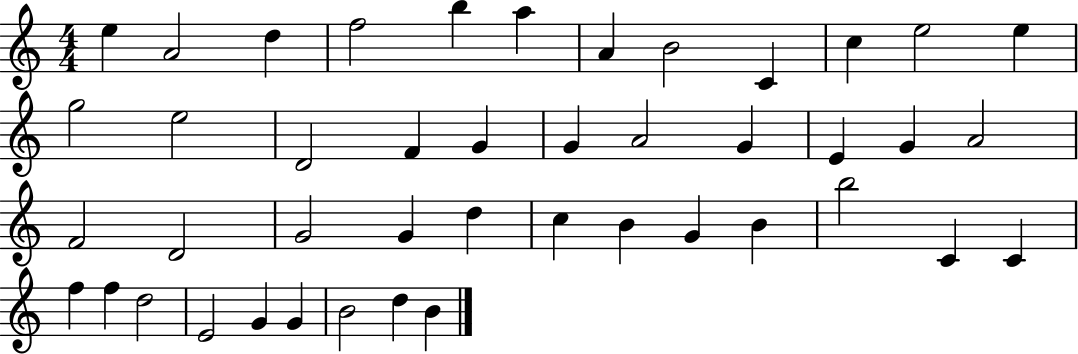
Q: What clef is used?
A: treble